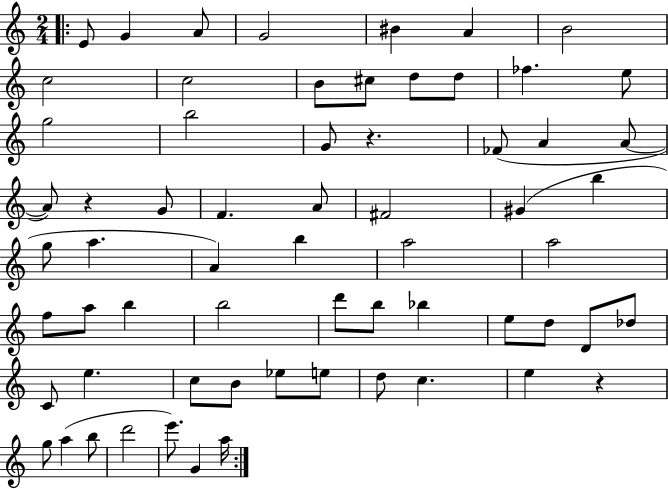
E4/e G4/q A4/e G4/h B#4/q A4/q B4/h C5/h C5/h B4/e C#5/e D5/e D5/e Fb5/q. E5/e G5/h B5/h G4/e R/q. Fb4/e A4/q A4/e A4/e R/q G4/e F4/q. A4/e F#4/h G#4/q B5/q G5/e A5/q. A4/q B5/q A5/h A5/h F5/e A5/e B5/q B5/h D6/e B5/e Bb5/q E5/e D5/e D4/e Db5/e C4/e E5/q. C5/e B4/e Eb5/e E5/e D5/e C5/q. E5/q R/q G5/e A5/q B5/e D6/h E6/e. G4/q A5/s